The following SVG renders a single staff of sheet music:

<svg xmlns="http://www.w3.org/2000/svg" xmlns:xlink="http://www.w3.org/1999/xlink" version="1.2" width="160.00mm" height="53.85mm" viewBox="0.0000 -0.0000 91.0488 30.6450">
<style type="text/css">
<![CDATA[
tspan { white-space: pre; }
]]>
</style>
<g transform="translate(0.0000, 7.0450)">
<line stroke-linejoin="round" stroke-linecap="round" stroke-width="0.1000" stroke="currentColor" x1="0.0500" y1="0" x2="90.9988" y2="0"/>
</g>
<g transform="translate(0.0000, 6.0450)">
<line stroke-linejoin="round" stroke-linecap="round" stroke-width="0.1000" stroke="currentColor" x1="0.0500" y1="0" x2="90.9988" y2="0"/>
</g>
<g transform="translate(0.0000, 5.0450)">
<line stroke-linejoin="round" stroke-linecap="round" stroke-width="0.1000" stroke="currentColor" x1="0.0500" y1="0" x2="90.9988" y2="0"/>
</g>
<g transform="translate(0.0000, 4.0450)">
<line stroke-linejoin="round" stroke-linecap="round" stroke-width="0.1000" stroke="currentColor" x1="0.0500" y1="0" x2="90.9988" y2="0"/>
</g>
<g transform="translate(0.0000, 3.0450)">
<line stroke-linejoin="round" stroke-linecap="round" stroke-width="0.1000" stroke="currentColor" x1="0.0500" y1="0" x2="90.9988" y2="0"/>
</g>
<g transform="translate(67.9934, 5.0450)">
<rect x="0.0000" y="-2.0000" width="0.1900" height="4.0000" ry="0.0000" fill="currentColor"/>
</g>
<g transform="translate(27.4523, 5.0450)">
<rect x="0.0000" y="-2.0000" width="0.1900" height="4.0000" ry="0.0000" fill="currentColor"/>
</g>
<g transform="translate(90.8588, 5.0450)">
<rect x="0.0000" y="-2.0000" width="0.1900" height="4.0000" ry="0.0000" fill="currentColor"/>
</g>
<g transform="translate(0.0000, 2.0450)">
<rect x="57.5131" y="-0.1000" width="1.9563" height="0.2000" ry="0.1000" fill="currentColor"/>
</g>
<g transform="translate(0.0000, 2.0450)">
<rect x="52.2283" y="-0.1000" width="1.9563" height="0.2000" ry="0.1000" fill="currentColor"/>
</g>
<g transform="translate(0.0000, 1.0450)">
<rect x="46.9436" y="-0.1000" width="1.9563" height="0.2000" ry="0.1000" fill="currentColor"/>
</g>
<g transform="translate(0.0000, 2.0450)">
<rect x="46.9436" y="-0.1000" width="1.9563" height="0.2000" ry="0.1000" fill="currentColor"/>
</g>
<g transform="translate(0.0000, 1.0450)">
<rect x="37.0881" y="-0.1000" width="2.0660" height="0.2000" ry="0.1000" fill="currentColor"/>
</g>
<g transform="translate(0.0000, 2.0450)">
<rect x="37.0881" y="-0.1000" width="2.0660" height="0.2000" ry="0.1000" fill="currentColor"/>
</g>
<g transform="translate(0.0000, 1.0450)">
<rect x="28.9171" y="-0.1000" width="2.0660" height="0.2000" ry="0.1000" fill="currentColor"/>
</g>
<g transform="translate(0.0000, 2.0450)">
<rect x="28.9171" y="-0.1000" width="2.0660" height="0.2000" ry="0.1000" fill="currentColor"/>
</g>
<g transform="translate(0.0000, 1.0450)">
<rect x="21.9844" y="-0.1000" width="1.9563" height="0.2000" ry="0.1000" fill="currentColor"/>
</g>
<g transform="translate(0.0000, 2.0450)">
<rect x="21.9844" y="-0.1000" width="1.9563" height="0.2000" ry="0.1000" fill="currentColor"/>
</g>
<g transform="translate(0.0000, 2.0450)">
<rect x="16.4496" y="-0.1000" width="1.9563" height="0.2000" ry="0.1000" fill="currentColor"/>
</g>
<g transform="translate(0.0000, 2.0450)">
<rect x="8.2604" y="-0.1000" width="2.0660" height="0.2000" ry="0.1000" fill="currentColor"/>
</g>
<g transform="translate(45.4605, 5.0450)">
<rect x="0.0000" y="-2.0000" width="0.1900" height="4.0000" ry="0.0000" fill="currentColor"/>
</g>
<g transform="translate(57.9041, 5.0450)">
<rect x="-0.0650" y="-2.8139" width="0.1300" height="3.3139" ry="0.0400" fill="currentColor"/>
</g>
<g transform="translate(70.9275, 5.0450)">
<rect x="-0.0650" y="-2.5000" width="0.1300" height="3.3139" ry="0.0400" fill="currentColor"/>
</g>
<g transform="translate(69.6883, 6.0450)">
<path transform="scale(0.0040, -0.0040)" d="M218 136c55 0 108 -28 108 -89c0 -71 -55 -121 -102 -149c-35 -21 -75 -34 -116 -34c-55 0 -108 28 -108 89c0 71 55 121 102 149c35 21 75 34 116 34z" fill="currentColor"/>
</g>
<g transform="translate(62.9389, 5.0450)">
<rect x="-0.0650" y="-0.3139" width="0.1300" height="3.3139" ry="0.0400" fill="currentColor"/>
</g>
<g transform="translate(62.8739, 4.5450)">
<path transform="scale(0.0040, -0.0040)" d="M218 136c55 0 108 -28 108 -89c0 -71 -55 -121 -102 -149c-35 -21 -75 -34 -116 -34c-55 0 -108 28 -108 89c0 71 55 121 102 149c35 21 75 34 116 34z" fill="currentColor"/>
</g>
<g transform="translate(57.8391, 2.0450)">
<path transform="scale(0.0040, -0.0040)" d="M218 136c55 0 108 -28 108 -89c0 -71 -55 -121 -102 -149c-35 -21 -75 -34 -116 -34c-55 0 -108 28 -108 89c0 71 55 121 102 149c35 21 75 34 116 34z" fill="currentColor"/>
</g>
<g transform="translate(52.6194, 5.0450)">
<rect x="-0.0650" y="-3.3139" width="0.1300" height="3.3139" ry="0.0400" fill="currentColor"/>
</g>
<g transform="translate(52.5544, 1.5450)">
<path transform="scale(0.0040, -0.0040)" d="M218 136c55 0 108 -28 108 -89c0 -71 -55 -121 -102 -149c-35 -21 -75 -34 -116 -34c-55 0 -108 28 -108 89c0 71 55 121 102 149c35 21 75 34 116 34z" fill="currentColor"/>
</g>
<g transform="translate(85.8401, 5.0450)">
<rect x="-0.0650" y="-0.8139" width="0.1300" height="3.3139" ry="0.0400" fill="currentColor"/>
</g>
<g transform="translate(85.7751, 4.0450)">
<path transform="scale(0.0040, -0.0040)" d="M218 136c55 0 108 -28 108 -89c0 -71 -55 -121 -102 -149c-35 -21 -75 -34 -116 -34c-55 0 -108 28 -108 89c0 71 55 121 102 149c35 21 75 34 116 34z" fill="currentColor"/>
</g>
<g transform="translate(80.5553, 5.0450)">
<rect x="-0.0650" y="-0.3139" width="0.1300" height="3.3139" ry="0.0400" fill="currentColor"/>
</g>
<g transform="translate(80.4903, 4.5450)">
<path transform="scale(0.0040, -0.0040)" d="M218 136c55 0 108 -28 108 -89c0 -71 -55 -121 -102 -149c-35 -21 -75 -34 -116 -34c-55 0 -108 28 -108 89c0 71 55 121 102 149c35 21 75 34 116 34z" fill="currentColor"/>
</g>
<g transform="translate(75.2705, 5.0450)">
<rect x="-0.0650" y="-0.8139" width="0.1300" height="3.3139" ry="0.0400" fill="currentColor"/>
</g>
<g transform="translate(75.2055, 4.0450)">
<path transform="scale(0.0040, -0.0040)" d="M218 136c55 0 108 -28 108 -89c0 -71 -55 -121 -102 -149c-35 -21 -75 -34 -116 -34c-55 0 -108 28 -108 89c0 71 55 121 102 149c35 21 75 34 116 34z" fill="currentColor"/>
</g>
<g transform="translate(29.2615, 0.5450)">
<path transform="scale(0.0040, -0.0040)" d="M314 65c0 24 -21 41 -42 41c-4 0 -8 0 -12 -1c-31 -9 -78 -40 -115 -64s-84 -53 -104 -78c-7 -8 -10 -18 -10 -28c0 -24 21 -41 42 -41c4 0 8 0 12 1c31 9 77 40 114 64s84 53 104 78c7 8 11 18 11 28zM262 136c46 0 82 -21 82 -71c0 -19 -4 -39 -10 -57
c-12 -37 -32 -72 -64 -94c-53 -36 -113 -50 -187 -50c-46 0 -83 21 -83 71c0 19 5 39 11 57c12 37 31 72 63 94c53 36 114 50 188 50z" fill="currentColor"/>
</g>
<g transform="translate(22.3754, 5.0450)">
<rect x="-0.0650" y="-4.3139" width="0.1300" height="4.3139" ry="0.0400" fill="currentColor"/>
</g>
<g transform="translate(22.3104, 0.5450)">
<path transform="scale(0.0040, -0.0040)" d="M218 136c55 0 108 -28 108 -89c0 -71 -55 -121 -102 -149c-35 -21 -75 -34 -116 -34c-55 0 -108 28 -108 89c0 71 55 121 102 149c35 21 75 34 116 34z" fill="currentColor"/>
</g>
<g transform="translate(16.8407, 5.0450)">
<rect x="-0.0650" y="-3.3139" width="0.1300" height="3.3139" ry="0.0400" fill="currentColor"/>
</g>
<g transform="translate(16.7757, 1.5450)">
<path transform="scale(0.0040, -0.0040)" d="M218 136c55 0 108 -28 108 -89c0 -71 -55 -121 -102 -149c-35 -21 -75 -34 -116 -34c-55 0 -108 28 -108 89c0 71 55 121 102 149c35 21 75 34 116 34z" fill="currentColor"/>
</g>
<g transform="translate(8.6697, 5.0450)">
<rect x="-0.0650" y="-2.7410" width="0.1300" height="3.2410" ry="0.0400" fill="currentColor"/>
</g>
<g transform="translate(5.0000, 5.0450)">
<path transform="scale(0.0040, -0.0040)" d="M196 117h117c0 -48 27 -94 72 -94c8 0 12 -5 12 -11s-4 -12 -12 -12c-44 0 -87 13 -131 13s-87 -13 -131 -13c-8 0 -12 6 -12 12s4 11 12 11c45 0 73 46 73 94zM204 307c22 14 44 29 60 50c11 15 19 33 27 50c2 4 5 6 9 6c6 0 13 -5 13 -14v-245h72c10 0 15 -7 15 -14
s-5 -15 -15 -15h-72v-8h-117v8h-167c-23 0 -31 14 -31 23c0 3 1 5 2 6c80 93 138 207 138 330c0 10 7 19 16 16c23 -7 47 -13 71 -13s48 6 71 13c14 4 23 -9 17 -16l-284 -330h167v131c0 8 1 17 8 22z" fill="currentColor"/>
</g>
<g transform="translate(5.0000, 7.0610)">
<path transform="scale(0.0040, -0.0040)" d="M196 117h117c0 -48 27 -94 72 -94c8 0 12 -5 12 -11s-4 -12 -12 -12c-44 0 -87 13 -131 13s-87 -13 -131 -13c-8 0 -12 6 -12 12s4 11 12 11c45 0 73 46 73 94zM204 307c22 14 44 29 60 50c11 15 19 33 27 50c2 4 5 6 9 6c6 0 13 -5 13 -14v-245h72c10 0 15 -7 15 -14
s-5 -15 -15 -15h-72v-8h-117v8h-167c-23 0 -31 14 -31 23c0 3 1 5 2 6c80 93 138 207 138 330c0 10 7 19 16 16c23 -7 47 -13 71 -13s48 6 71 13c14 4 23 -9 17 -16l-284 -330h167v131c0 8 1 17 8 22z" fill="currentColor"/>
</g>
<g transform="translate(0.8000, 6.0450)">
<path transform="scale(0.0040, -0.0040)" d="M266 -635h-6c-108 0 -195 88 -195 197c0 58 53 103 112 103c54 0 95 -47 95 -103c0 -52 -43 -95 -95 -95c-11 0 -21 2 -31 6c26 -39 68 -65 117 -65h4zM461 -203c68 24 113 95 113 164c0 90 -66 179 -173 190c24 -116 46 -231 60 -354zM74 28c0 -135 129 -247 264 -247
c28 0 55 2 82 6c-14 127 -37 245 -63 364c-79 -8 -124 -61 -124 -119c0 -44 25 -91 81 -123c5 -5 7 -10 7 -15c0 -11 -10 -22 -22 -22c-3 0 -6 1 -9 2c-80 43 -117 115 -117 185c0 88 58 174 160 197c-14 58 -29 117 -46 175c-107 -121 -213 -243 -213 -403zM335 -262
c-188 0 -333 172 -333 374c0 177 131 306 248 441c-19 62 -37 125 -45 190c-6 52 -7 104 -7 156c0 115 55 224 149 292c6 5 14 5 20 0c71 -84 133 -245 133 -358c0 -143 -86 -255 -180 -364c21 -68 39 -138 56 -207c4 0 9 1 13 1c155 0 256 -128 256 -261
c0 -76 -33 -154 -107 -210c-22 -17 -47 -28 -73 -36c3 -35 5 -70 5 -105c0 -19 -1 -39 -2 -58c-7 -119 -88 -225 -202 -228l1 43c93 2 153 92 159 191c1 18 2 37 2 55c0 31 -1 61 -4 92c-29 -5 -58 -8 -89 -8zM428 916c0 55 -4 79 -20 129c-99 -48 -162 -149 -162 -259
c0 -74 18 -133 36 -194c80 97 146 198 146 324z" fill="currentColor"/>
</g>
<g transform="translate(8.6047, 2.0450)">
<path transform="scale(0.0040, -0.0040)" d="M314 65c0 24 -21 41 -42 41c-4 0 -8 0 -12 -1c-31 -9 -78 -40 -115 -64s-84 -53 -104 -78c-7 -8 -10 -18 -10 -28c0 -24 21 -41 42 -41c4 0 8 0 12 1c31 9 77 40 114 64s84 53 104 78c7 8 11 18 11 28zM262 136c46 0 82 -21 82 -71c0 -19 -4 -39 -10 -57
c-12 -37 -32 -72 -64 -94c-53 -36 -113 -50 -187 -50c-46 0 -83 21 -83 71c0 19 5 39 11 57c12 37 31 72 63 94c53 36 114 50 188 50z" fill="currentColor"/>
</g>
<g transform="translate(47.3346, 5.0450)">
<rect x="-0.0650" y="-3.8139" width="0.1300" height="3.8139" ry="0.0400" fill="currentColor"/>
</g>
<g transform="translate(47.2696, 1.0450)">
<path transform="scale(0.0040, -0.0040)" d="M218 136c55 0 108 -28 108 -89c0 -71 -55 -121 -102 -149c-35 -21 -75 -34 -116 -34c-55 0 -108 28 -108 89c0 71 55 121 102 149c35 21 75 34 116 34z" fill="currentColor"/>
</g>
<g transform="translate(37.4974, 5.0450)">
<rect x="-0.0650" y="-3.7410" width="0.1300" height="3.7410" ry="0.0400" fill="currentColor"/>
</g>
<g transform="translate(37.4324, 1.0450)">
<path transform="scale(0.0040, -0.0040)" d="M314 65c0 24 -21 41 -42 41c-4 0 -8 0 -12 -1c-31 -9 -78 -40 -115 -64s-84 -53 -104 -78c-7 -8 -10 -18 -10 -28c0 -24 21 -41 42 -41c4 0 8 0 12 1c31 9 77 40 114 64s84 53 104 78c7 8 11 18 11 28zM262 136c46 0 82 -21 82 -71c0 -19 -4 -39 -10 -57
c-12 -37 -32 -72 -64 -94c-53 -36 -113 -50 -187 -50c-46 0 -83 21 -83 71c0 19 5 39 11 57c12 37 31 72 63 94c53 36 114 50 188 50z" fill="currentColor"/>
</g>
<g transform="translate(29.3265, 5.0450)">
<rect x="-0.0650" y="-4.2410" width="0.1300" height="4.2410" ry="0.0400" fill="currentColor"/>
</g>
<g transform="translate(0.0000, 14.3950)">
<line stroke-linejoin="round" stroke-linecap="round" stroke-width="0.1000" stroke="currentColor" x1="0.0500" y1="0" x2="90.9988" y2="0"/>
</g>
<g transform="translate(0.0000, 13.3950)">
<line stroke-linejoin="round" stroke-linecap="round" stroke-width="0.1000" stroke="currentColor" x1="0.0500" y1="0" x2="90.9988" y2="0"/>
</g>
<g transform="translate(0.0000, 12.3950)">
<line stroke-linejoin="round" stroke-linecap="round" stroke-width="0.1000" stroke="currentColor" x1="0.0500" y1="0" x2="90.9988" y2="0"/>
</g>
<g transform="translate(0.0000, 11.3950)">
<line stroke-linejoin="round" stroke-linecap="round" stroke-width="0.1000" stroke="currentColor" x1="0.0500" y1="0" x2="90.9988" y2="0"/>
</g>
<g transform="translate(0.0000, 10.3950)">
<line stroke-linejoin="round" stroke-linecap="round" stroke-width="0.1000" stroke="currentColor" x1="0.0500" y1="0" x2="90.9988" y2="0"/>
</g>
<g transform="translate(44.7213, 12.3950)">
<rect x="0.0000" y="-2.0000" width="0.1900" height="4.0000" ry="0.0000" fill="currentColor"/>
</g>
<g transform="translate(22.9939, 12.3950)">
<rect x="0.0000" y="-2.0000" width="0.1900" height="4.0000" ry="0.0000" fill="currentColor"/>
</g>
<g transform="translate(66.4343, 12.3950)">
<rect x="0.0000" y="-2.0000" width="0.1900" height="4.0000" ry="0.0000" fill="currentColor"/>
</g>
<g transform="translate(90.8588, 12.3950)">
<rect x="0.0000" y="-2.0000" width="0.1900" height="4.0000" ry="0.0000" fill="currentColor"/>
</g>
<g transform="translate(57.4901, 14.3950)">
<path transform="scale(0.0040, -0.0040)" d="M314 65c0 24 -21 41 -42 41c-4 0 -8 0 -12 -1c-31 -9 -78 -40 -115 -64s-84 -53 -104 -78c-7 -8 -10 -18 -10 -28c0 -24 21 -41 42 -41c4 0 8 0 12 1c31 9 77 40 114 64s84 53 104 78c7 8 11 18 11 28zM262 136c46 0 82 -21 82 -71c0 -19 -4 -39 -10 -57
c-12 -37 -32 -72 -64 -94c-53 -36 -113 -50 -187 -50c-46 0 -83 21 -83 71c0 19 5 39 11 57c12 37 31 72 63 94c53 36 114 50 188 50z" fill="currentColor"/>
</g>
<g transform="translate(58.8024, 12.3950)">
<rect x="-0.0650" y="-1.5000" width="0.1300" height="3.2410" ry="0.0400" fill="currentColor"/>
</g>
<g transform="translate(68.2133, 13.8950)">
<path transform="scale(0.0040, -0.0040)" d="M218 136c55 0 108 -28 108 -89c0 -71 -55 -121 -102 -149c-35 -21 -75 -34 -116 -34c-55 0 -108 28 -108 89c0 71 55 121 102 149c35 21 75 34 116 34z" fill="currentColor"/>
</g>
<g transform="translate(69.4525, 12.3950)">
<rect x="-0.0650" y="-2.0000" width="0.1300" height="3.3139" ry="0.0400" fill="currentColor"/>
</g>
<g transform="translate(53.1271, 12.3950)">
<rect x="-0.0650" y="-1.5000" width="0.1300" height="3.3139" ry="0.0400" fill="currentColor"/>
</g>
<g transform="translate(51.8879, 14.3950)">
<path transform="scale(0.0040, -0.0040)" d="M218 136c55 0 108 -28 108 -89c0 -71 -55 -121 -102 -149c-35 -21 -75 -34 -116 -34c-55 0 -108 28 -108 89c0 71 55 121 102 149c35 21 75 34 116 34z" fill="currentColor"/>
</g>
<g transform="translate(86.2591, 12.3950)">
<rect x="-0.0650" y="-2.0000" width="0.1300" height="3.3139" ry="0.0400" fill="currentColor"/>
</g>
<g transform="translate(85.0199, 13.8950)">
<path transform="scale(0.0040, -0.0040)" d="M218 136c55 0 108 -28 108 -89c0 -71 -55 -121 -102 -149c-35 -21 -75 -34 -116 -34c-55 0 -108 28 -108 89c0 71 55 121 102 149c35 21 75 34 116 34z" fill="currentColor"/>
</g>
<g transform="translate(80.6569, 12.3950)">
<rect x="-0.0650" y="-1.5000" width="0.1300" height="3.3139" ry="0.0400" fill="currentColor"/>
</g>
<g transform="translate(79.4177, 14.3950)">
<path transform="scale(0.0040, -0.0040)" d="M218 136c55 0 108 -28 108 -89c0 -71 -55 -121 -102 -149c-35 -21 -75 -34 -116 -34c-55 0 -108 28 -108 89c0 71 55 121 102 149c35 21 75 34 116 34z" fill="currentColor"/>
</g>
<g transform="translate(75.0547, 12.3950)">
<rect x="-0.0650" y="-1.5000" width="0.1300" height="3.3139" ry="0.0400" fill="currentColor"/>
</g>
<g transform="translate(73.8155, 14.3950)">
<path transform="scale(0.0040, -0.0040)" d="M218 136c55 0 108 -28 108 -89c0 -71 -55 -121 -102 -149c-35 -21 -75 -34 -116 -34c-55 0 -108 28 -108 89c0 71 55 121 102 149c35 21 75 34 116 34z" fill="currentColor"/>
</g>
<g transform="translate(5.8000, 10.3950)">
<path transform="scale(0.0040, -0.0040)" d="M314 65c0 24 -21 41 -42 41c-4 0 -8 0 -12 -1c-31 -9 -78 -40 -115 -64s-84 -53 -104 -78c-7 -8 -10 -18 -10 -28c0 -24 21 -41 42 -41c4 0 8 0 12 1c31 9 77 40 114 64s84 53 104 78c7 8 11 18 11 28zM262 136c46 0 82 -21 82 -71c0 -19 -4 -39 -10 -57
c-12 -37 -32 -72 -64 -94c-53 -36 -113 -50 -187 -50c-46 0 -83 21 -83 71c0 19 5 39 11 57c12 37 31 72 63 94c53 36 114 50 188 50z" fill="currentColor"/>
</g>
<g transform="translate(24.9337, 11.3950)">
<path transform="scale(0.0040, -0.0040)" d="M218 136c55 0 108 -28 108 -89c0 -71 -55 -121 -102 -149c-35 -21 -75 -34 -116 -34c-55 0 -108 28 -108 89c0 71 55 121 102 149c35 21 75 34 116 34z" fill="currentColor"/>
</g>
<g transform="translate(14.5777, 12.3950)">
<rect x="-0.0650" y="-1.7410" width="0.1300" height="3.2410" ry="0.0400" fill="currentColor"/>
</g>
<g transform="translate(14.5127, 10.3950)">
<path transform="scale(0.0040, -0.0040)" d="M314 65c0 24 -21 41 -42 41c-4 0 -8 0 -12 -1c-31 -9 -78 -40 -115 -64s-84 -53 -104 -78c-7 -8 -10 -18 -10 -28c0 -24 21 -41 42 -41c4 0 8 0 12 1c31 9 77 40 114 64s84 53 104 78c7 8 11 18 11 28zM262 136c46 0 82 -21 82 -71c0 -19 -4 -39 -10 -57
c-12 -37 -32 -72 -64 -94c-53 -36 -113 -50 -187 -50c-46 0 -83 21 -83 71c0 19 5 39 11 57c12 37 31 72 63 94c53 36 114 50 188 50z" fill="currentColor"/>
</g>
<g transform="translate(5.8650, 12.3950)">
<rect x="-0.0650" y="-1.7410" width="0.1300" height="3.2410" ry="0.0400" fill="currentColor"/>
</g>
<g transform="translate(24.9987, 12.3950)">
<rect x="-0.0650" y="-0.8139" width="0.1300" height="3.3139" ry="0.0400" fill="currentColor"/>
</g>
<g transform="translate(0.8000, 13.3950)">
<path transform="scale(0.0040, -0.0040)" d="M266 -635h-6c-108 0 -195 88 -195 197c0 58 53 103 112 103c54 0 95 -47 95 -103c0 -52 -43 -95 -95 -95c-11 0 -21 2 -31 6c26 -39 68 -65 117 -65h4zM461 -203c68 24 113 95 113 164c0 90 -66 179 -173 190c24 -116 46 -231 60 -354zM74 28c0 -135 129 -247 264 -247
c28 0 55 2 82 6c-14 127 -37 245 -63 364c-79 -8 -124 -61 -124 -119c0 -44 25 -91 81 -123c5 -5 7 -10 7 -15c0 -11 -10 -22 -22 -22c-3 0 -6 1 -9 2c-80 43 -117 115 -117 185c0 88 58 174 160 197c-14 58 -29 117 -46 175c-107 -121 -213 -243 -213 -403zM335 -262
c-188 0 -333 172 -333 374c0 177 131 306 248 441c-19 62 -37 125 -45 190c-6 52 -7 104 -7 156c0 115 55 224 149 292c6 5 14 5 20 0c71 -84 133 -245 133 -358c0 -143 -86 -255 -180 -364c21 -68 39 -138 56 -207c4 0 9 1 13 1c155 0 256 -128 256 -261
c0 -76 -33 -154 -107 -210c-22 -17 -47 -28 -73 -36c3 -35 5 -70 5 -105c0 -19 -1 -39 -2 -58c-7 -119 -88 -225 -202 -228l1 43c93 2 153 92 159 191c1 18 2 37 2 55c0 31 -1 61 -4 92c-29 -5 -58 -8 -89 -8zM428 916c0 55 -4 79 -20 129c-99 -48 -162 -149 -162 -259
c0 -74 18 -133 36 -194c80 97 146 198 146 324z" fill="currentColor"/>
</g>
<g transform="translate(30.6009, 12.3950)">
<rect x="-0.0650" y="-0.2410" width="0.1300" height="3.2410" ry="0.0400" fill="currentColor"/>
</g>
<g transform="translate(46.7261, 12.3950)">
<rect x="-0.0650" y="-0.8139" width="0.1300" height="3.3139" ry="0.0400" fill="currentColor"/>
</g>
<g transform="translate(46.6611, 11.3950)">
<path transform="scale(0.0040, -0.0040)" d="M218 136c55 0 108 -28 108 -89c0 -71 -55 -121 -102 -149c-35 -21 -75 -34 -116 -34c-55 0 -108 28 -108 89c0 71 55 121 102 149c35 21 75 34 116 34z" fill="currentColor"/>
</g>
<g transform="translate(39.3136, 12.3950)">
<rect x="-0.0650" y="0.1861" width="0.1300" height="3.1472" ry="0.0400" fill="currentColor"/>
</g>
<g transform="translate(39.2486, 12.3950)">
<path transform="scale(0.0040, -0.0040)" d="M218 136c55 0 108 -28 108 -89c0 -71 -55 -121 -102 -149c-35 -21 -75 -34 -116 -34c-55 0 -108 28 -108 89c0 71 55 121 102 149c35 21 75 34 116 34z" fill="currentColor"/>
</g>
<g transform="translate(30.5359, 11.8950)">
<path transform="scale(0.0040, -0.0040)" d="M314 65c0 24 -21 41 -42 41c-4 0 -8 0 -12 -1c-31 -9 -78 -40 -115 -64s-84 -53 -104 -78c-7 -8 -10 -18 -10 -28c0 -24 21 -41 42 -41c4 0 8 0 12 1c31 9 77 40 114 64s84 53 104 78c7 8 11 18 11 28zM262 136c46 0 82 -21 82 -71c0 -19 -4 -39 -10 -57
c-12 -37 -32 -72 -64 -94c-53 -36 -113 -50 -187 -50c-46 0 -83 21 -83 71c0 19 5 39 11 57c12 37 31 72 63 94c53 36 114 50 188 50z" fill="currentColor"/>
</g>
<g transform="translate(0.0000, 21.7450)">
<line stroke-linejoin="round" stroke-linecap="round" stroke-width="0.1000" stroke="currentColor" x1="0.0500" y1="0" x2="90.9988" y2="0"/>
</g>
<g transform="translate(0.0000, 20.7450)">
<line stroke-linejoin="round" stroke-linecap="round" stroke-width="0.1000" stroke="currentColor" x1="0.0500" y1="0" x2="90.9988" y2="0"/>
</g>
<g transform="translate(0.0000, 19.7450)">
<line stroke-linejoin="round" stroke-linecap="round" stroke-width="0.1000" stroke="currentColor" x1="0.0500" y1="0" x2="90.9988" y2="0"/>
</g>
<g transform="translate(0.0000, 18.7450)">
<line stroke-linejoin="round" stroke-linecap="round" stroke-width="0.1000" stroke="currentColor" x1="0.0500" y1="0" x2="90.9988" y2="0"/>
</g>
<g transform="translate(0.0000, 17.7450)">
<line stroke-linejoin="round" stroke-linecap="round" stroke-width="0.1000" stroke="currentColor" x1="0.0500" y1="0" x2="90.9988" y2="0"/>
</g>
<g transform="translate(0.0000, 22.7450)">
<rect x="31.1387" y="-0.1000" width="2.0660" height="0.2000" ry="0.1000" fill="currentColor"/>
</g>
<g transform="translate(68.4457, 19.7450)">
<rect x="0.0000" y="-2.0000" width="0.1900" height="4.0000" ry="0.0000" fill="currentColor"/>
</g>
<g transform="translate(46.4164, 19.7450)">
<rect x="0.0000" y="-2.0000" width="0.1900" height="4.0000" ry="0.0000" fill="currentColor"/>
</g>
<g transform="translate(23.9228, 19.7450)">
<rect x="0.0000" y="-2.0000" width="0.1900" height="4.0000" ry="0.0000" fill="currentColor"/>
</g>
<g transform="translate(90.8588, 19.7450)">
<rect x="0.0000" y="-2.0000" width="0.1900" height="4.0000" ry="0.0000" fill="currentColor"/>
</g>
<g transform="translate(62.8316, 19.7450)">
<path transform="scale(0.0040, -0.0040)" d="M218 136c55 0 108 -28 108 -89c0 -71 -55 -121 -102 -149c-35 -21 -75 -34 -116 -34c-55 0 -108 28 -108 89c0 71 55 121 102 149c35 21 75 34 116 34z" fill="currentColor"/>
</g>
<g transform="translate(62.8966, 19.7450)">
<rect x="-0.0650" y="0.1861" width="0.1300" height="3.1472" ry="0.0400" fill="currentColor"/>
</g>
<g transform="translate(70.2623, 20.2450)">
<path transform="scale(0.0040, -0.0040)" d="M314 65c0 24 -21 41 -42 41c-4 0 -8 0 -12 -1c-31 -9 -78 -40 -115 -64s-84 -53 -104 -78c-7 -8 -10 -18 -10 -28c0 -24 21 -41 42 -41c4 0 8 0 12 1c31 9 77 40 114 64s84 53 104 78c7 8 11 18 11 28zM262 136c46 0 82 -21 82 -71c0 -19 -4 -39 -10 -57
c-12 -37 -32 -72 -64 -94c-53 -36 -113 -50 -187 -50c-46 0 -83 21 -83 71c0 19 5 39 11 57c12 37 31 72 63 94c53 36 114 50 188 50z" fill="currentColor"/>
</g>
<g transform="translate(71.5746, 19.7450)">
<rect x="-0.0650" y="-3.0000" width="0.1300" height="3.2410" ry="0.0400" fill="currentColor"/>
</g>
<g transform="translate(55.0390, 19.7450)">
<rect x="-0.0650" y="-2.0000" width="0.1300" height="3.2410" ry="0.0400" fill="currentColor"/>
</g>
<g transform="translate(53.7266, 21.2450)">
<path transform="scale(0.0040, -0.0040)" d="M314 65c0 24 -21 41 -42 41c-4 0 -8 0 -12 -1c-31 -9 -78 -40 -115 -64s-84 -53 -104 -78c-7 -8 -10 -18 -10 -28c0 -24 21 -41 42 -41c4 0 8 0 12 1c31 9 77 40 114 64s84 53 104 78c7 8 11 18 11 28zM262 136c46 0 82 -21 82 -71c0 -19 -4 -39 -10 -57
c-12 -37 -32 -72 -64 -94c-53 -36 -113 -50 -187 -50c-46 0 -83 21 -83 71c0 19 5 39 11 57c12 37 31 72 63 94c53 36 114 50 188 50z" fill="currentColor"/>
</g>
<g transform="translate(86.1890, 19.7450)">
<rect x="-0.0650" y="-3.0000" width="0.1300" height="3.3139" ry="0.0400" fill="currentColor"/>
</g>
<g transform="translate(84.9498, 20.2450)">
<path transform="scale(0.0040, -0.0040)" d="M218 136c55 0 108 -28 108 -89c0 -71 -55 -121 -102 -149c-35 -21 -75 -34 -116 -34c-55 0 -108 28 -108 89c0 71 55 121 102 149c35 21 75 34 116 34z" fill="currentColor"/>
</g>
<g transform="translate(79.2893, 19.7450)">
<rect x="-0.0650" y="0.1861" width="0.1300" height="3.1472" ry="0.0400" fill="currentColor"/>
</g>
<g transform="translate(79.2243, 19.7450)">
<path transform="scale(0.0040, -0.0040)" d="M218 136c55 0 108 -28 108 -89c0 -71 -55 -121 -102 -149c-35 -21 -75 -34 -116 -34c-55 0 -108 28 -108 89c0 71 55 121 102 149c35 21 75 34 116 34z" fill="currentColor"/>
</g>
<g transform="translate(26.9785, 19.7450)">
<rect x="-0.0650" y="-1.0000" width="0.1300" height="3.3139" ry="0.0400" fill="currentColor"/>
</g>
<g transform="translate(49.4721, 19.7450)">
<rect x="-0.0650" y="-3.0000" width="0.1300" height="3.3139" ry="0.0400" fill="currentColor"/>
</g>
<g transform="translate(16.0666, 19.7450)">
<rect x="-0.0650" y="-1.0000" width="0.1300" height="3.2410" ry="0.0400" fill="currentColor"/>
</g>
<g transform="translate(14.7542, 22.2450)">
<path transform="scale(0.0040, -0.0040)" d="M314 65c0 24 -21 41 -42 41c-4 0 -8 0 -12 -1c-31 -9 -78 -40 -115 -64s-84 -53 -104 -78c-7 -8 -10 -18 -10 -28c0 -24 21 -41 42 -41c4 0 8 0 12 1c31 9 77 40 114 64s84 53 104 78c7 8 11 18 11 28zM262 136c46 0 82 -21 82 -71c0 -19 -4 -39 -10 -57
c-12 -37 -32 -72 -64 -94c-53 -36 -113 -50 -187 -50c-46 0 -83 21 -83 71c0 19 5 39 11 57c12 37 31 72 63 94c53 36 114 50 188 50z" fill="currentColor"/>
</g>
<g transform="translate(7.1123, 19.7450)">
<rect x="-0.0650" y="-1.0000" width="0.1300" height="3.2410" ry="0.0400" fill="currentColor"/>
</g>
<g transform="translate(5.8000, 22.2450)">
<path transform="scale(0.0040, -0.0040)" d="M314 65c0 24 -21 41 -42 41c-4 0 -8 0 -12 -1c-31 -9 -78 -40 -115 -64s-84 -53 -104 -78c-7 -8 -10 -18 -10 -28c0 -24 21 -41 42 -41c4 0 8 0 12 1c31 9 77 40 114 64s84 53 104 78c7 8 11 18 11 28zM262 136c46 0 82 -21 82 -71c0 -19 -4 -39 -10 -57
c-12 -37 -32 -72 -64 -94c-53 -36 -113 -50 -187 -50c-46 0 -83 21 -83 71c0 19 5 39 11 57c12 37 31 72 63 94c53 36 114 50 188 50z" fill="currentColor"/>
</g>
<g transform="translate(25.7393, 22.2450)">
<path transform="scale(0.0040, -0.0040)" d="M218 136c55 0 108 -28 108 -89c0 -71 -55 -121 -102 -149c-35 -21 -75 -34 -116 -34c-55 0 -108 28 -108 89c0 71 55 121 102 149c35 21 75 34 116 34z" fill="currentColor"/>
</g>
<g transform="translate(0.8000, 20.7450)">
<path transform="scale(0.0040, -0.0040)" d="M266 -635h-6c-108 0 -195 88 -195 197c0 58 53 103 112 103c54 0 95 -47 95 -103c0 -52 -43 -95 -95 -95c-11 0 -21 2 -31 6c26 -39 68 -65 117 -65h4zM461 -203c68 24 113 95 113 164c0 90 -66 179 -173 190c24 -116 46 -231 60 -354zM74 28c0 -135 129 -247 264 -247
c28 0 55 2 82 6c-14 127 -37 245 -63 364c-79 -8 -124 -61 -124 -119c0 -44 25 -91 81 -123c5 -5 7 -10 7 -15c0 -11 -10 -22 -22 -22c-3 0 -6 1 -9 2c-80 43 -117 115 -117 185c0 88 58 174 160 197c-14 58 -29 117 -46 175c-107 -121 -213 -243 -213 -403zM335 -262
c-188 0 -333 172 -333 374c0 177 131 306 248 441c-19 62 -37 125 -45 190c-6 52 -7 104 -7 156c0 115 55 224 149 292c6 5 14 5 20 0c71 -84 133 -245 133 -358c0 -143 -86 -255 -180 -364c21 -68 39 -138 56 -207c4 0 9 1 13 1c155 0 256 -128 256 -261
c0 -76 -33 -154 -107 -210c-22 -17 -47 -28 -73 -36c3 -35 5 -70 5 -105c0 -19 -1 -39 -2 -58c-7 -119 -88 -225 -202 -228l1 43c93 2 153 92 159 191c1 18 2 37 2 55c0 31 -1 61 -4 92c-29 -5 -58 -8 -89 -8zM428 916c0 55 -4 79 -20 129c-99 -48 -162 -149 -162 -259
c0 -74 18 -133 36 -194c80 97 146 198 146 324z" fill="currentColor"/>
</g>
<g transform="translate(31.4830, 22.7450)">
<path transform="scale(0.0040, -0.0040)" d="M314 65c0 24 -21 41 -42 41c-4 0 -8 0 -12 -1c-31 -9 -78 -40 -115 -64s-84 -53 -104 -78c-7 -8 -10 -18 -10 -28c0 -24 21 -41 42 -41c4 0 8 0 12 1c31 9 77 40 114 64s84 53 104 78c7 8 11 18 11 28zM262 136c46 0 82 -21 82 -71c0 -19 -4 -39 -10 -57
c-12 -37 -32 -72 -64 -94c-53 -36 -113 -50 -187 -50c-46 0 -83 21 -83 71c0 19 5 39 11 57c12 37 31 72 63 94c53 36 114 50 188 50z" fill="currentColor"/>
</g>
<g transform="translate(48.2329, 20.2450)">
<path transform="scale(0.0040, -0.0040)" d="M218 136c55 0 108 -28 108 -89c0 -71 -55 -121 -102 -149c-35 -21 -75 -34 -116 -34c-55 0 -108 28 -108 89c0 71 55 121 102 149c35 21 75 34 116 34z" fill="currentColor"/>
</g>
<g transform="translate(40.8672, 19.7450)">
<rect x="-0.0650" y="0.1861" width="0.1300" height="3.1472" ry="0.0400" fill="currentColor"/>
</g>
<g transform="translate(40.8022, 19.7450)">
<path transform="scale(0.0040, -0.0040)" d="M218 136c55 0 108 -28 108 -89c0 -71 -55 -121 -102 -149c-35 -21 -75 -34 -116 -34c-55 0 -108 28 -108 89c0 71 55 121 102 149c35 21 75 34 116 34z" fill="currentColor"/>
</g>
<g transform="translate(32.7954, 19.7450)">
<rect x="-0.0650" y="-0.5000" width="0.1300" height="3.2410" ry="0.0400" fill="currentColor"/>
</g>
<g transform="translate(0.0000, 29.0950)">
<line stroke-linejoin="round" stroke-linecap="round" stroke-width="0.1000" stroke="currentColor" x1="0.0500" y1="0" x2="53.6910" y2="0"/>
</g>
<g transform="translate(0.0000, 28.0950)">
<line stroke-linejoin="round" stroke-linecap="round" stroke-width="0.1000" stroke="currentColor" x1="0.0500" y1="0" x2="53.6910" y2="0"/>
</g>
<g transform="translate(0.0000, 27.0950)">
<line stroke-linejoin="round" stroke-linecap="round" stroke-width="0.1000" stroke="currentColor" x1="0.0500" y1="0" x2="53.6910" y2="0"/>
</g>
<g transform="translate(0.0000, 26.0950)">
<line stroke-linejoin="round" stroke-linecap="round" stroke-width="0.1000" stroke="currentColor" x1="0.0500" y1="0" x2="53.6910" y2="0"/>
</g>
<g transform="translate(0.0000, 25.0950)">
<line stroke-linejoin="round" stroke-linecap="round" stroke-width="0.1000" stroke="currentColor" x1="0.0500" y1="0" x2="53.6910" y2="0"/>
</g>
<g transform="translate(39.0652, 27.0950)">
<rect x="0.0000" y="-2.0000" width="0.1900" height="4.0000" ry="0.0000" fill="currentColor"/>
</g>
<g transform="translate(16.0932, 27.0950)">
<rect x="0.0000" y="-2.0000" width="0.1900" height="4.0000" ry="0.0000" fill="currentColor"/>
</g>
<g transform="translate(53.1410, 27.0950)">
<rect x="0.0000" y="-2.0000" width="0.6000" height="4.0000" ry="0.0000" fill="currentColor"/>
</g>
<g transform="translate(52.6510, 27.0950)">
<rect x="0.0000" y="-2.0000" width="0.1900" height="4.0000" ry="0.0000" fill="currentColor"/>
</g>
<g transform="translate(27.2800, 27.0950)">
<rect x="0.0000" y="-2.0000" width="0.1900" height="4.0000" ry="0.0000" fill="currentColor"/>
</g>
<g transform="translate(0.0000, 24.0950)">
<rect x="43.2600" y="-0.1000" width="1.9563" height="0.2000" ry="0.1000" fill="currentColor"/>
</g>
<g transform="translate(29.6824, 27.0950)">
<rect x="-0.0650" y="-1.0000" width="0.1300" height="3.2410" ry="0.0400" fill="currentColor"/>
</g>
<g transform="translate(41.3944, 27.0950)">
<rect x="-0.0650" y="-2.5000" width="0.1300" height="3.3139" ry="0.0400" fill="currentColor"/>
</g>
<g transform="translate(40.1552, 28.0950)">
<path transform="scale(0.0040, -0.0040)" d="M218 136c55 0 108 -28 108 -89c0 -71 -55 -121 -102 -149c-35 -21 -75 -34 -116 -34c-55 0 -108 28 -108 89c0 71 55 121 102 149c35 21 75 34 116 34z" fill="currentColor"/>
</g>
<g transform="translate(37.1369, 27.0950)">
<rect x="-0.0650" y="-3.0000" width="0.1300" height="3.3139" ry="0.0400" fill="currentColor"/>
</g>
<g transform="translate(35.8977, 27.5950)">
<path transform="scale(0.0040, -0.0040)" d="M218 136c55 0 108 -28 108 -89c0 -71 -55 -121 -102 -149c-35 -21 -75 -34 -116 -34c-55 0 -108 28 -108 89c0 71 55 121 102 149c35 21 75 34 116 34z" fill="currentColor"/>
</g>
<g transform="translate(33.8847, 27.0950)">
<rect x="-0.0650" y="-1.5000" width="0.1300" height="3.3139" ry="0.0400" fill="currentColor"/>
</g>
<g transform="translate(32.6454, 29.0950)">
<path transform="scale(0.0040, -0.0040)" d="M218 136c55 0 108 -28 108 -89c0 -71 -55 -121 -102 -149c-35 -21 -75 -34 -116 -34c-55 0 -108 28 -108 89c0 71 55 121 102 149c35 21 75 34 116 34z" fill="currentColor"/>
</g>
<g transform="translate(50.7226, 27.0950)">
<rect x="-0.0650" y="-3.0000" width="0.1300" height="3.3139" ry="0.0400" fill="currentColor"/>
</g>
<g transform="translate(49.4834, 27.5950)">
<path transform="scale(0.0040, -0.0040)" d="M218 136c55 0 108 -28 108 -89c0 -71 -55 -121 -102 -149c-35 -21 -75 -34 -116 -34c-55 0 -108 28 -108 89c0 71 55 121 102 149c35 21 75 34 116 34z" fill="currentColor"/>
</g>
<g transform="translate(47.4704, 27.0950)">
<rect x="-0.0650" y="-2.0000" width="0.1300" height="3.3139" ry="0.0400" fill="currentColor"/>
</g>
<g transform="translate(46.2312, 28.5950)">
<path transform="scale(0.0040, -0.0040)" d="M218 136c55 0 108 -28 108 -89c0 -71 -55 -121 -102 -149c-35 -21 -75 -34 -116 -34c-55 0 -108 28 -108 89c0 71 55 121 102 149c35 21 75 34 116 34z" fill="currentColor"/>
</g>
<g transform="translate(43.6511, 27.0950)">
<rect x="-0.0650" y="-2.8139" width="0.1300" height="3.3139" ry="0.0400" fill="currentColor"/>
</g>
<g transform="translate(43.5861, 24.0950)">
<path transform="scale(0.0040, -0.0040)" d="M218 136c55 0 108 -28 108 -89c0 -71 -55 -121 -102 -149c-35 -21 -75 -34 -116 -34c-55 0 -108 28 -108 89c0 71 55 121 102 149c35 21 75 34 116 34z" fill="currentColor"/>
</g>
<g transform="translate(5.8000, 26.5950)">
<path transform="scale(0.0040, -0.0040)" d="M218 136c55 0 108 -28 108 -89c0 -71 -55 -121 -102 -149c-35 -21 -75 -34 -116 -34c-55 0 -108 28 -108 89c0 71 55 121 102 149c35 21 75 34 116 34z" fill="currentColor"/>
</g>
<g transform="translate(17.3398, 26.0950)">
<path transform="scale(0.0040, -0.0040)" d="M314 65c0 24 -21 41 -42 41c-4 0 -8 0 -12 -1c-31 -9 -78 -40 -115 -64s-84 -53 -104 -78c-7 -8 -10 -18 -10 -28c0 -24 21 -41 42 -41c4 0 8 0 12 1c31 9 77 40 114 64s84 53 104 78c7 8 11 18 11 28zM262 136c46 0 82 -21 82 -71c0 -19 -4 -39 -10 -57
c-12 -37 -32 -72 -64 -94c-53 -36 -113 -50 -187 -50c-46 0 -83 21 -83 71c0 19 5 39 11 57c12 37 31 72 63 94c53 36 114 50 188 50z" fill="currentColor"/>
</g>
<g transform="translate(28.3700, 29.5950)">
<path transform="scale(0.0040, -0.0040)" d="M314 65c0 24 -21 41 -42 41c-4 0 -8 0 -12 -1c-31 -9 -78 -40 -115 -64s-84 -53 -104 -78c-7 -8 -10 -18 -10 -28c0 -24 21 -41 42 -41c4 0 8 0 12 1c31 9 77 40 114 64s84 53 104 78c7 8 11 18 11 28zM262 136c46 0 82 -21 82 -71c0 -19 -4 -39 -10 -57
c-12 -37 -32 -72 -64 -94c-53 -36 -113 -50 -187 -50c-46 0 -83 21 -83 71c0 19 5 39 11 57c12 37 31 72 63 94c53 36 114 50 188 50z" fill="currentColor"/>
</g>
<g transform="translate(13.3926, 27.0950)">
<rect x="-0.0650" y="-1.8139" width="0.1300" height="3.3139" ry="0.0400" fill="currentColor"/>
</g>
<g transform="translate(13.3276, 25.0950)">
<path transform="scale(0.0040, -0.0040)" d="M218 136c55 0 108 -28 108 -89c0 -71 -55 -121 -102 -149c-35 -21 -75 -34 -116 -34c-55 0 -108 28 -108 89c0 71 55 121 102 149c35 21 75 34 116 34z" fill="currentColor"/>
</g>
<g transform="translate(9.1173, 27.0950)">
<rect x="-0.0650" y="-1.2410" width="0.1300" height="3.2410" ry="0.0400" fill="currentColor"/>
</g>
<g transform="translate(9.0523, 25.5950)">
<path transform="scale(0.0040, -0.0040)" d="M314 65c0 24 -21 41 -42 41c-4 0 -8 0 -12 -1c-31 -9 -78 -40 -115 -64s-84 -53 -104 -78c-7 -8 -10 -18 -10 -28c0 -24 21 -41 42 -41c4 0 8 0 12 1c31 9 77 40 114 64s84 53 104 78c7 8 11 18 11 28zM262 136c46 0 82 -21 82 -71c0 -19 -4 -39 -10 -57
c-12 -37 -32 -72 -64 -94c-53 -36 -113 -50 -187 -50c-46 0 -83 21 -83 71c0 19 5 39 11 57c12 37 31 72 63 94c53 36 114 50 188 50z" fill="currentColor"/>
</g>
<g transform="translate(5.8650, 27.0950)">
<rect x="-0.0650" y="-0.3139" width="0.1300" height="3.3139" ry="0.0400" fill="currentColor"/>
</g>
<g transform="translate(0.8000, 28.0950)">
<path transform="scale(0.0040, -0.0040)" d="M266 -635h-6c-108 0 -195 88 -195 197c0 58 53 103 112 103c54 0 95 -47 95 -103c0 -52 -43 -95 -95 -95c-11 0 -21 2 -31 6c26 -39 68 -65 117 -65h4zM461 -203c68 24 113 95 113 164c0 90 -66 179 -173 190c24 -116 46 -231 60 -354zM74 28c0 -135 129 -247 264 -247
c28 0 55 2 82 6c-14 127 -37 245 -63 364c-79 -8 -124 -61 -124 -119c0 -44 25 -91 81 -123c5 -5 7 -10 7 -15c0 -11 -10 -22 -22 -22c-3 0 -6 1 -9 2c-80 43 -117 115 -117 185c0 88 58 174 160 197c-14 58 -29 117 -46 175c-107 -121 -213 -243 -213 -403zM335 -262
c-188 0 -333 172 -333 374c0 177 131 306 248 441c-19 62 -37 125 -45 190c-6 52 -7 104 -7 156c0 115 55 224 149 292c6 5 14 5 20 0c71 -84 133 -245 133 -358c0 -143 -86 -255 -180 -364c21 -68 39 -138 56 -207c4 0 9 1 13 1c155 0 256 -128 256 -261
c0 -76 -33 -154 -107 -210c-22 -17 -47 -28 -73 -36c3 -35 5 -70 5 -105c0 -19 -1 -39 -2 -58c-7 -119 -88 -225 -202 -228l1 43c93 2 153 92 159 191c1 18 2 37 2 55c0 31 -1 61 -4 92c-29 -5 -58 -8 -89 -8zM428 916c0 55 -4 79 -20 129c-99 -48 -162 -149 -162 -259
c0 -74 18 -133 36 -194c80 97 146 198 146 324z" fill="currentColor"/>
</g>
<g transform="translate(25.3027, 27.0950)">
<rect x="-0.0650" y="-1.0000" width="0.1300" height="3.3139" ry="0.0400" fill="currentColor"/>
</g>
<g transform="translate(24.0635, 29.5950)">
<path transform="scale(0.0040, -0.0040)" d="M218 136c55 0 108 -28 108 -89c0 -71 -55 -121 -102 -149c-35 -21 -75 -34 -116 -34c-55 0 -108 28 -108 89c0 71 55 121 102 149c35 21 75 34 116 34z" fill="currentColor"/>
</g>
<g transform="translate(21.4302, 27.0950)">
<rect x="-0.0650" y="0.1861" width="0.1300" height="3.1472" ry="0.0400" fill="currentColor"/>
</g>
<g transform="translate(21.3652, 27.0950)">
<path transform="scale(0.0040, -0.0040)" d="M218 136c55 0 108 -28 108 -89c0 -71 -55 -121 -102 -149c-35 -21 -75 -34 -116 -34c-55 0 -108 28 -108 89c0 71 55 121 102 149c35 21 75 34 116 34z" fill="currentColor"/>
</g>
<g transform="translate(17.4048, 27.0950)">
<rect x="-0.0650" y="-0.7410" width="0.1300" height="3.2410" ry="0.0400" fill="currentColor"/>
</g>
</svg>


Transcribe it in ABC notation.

X:1
T:
M:4/4
L:1/8
K:C
a4 b2 d'2 | d'4 c'4 | c'2 b2 a2 c2 | G2 d2 c2 d2 |
f4 f4 | d2 c4 B2 | d2 E2 E4 | F2 E2 E2 F2 |
D4 D4 | D2 C4 B2 | A2 F4 B2 | A4 B2 A2 |
c2 e4 f2 | d4 B2 D2 | D4 E2 A2 | G2 a2 F2 A2 |]